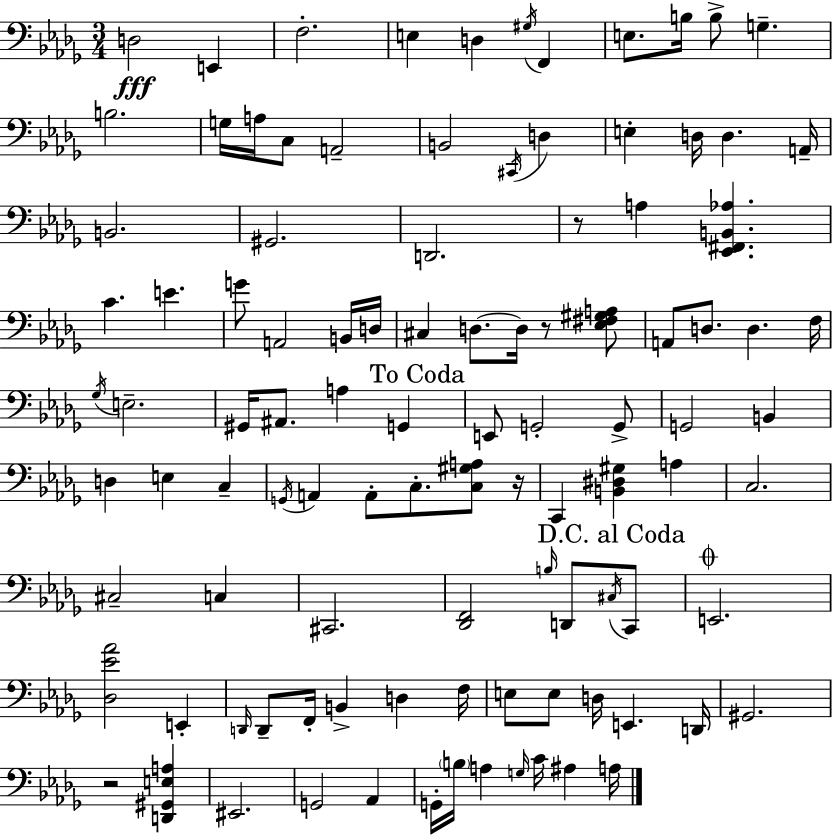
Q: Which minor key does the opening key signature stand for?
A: Bb minor